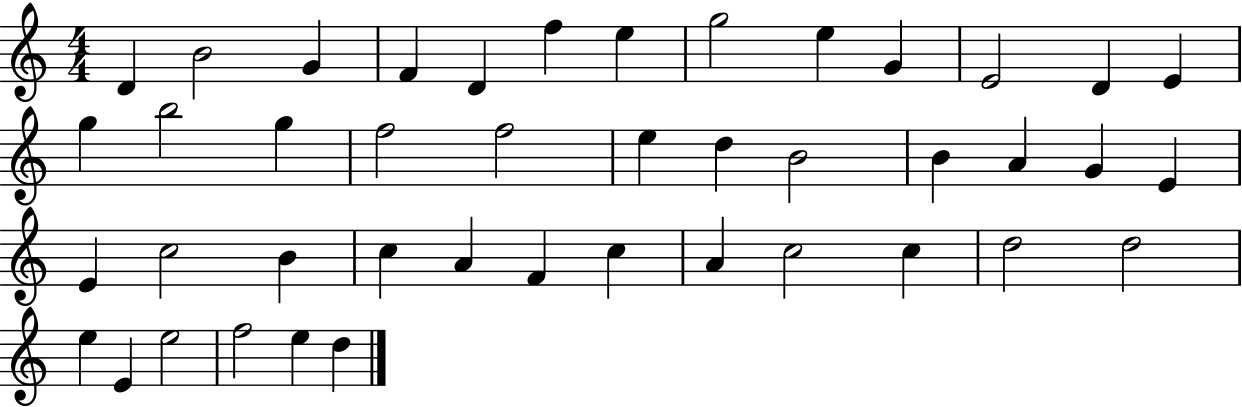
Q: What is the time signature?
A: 4/4